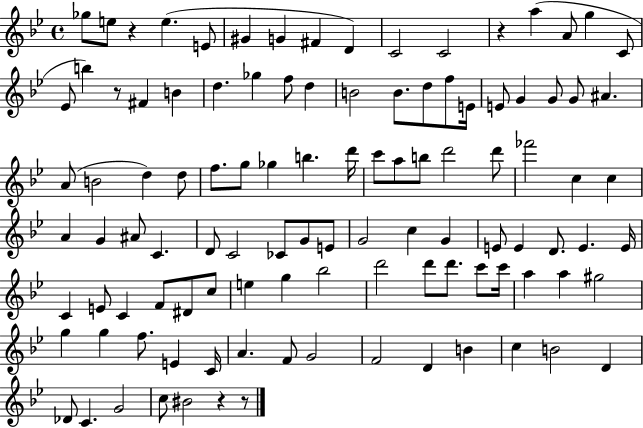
{
  \clef treble
  \time 4/4
  \defaultTimeSignature
  \key bes \major
  ges''8 e''8 r4 e''4.( e'8 | gis'4 g'4 fis'4 d'4) | c'2 c'2 | r4 a''4( a'8 g''4 c'8 | \break ees'8 b''4) r8 fis'4 b'4 | d''4. ges''4 f''8 d''4 | b'2 b'8. d''8 f''8 e'16 | e'8 g'4 g'8 g'8 ais'4. | \break a'8( b'2 d''4) d''8 | f''8. g''8 ges''4 b''4. d'''16 | c'''8 a''8 b''8 d'''2 d'''8 | fes'''2 c''4 c''4 | \break a'4 g'4 ais'8 c'4. | d'8 c'2 ces'8 g'8 e'8 | g'2 c''4 g'4 | e'8 e'4 d'8. e'4. e'16 | \break c'4 e'8 c'4 f'8 dis'8 c''8 | e''4 g''4 bes''2 | d'''2 d'''8 d'''8. c'''8 c'''16 | a''4 a''4 gis''2 | \break g''4 g''4 f''8. e'4 c'16 | a'4. f'8 g'2 | f'2 d'4 b'4 | c''4 b'2 d'4 | \break des'8 c'4. g'2 | c''8 bis'2 r4 r8 | \bar "|."
}